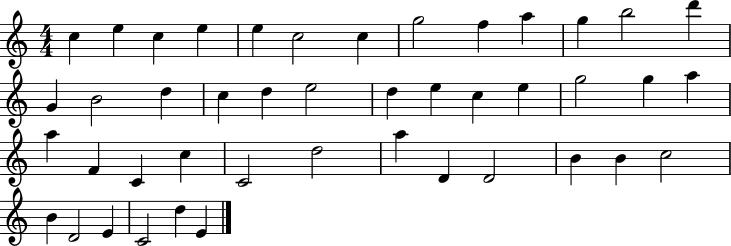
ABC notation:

X:1
T:
M:4/4
L:1/8
K:C
c2 e2 c2 e2 | e2 c4 c2 | g4 f2 a2 | g2 b4 d'2 |
G2 B4 d2 | c2 d2 e4 | d2 e2 c2 e2 | g4 g2 a2 |
a2 F2 C2 c2 | C4 d4 | a2 D2 D4 | B2 B2 c4 |
B2 D4 E2 | C4 d2 E2 |]